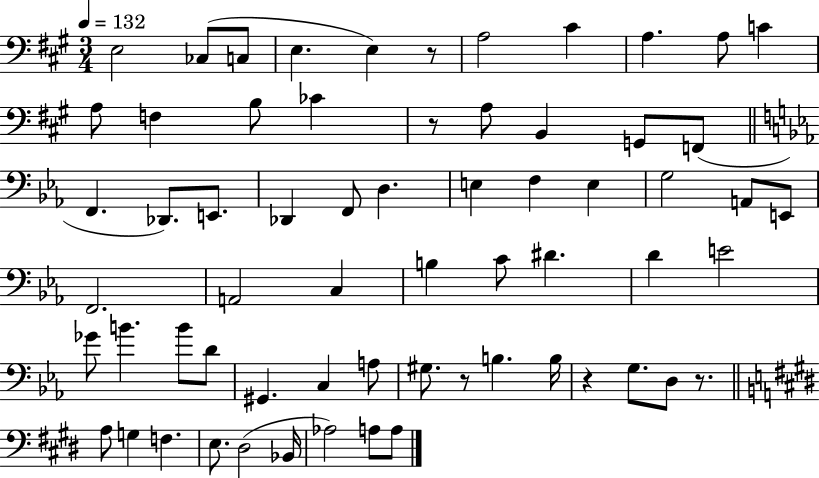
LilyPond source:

{
  \clef bass
  \numericTimeSignature
  \time 3/4
  \key a \major
  \tempo 4 = 132
  e2 ces8( c8 | e4. e4) r8 | a2 cis'4 | a4. a8 c'4 | \break a8 f4 b8 ces'4 | r8 a8 b,4 g,8 f,8( | \bar "||" \break \key ees \major f,4. des,8.) e,8. | des,4 f,8 d4. | e4 f4 e4 | g2 a,8 e,8 | \break f,2. | a,2 c4 | b4 c'8 dis'4. | d'4 e'2 | \break ges'8 b'4. b'8 d'8 | gis,4. c4 a8 | gis8. r8 b4. b16 | r4 g8. d8 r8. | \break \bar "||" \break \key e \major a8 g4 f4. | e8. dis2( bes,16 | aes2) a8 a8 | \bar "|."
}